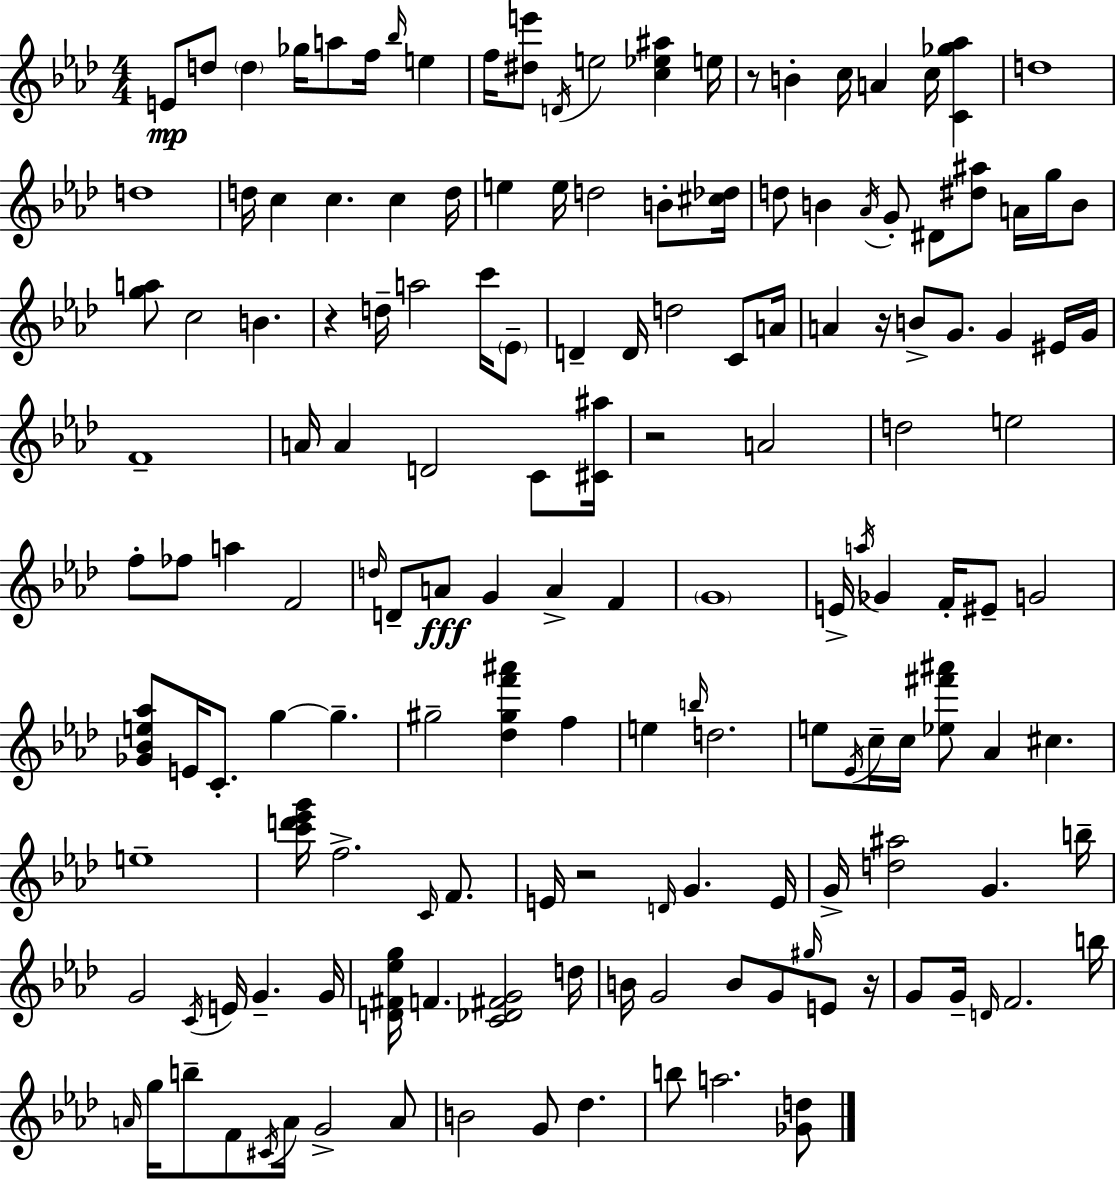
X:1
T:
M:4/4
L:1/8
K:Fm
!mp!=E =d =d2 _g/2 =a f/2 {b/2} =e2 | f/2 [^d=e'] {/=D/2} =e4 [c_e^a]2 =e/2 | z .=B2 c/2 =A2 c/2 [C_g_a]2 | =d8 |
=d8 | =d/2 c2 c3 c2 =d/2 | =e2 =e/2 =d4 .=B [^c_d]/2 | =d =B2 {/A/2} .G ^D [^d^a] =A/2 g/2 =B |
[g=a] c4 =B3 | z2 !tenuto!=d/2 =a4 c'/2 !tenuto!E | !tenuto!=D2 =D/2 =d4 C =A/2 | =A2 z/2 !accent!=B G3/2 G2 ^E/2 G/2 |
!tenuto!F8 | =A/2 =A2 =D4 C [^C^a]/2 | z4 =A4 | =d4 =e4 |
.f _f =a2 =F4 | {=d/2} !tenuto!=D !fff!=A G2 !accent!=A2 F2 | G8 | !accent!=E/2 {/=a/2} _G2 .F/2 !tenuto!^E =G4 |
[_GB=ea] =E/2 .C3/2 =g2- !tenuto!=g3 | !tenuto!^g4 [d^gf'^a']2 f2 | =e2 {=b/2} =d6 | =e {/_E/2} !tenuto!c/2 c/2 [_e^f'^a'] _A2 ^c3 |
!tenuto!=e8 | [c'=d'e'g']/2 !accent!f6 {C/2} F3/2 | =E/2 z4 {=D/2} G3 =E/2 | !accent!G/2 [=d^a]4 G3 !tenuto!=b/2 |
G4 {/C/2} =E/2 !tenuto!G3 G/2 | [=D^Feg]/2 =F3 [C_D^FG]4 =d/2 | =B/2 G4 =B G {^g/2} =E z/2 | G !tenuto!G/2 {=D/2} F6 =b/2 |
{=A/2} g/2 !tenuto!=b F {/^C/2} =A/2 !accent!G4 =A | =B4 G d3 | =b =a6 [_G=d] |]